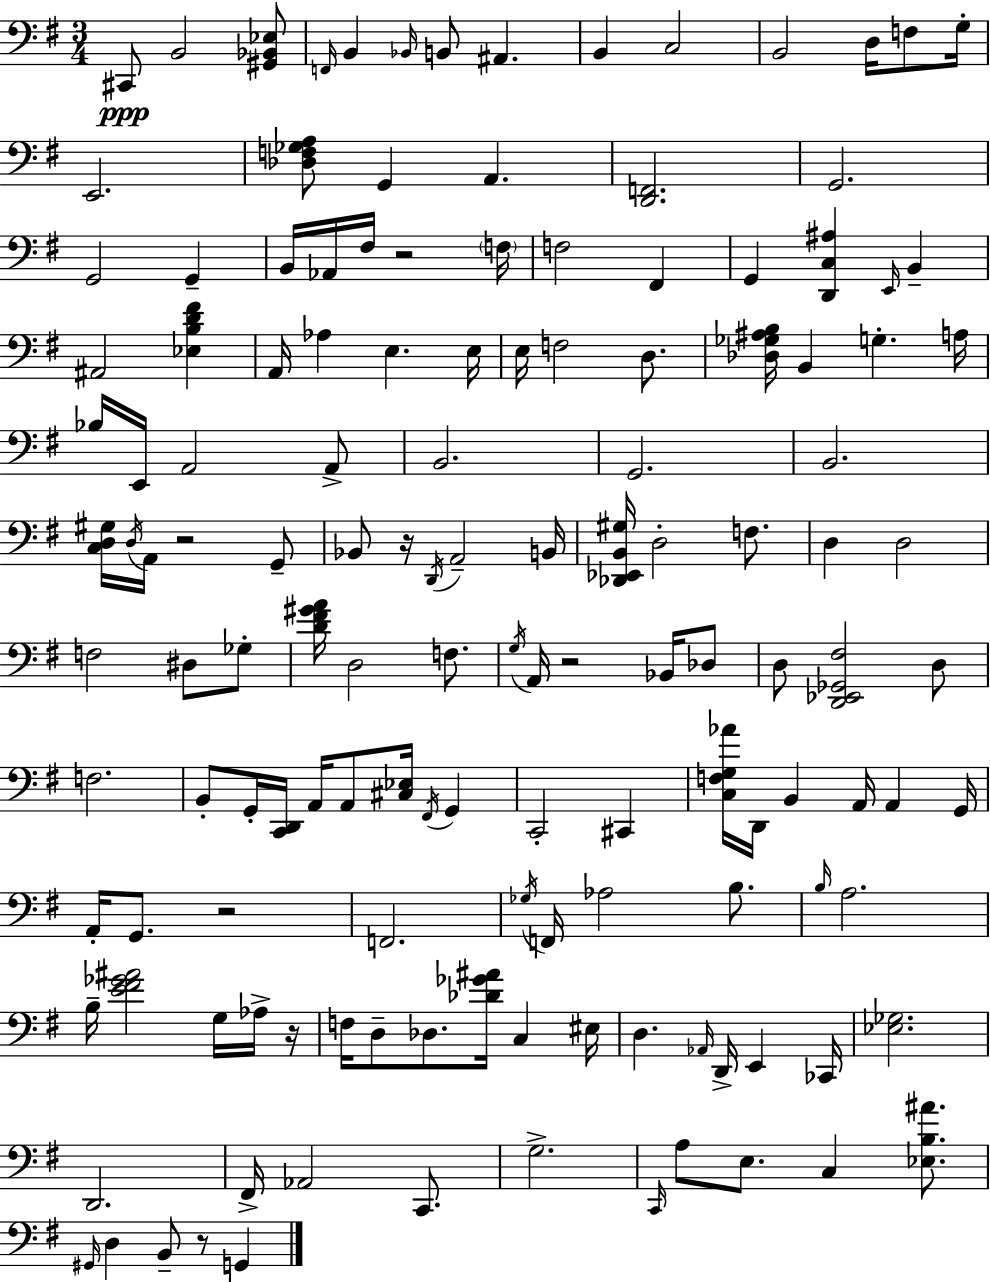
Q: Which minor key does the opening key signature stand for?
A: E minor